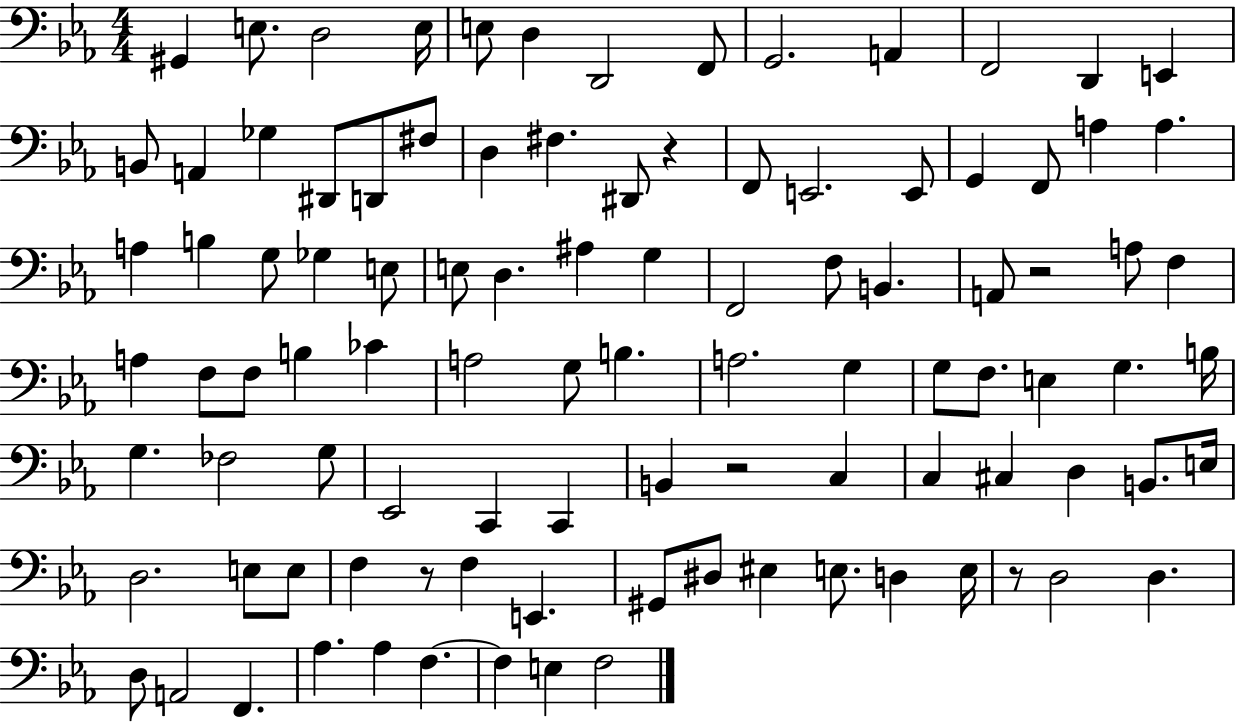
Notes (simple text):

G#2/q E3/e. D3/h E3/s E3/e D3/q D2/h F2/e G2/h. A2/q F2/h D2/q E2/q B2/e A2/q Gb3/q D#2/e D2/e F#3/e D3/q F#3/q. D#2/e R/q F2/e E2/h. E2/e G2/q F2/e A3/q A3/q. A3/q B3/q G3/e Gb3/q E3/e E3/e D3/q. A#3/q G3/q F2/h F3/e B2/q. A2/e R/h A3/e F3/q A3/q F3/e F3/e B3/q Cb4/q A3/h G3/e B3/q. A3/h. G3/q G3/e F3/e. E3/q G3/q. B3/s G3/q. Fb3/h G3/e Eb2/h C2/q C2/q B2/q R/h C3/q C3/q C#3/q D3/q B2/e. E3/s D3/h. E3/e E3/e F3/q R/e F3/q E2/q. G#2/e D#3/e E#3/q E3/e. D3/q E3/s R/e D3/h D3/q. D3/e A2/h F2/q. Ab3/q. Ab3/q F3/q. F3/q E3/q F3/h